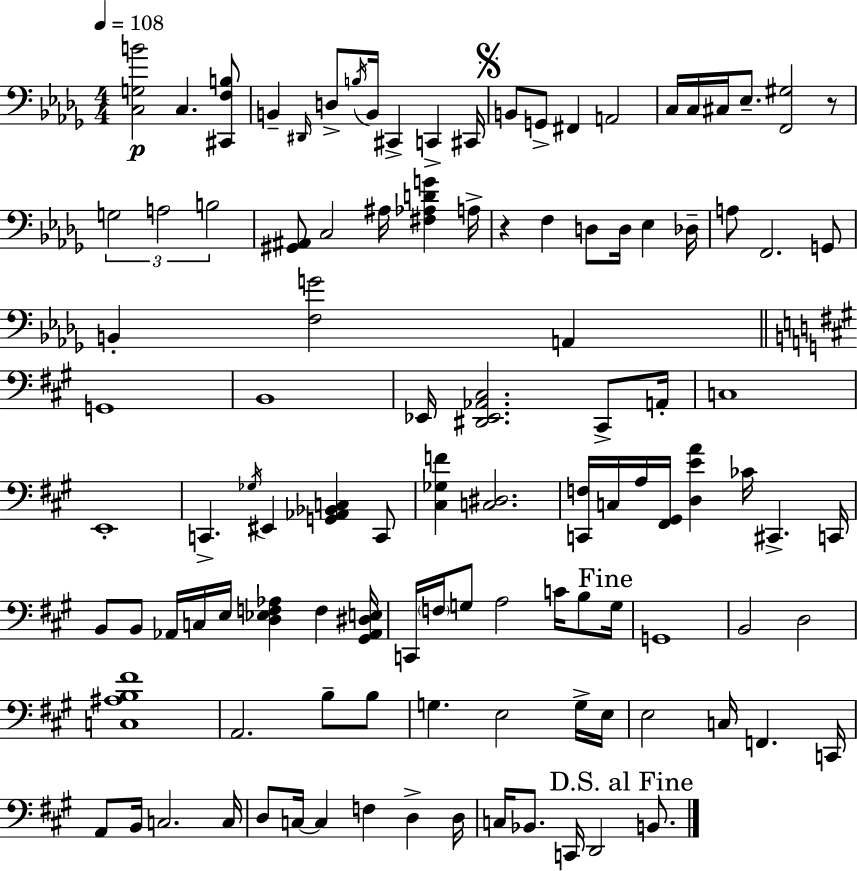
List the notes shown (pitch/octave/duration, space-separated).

[C3,G3,B4]/h C3/q. [C#2,F3,B3]/e B2/q {D#2/s} D3/e {B3/s} B2/s C#2/q C2/q C#2/s B2/e G2/e F#2/q A2/h C3/s C3/s C#3/s Eb3/e. [F2,G#3]/h R/e 3(G3/h A3/h B3/h) [G#2,A#2]/e C3/h A#3/s [F#3,Ab3,D4,G4]/q A3/s R/q F3/q D3/e D3/s Eb3/q Db3/s A3/e F2/h. G2/e B2/q [F3,G4]/h A2/q G2/w B2/w Eb2/s [D#2,Eb2,Ab2,C#3]/h. C#2/e A2/s C3/w E2/w C2/q. {Gb3/s} E#2/q [G2,Ab2,Bb2,C3]/q C2/e [C#3,Gb3,F4]/q [C3,D#3]/h. [C2,F3]/s C3/s A3/s [F#2,G#2]/s [D3,E4,A4]/q Cb4/s C#2/q. C2/s B2/e B2/e Ab2/s C3/s E3/s [D3,Eb3,F3,Ab3]/q F3/q [G#2,Ab2,D#3,E3]/s C2/s F3/s G3/e A3/h C4/s B3/e G3/s G2/w B2/h D3/h [C3,A#3,B3,F#4]/w A2/h. B3/e B3/e G3/q. E3/h G3/s E3/s E3/h C3/s F2/q. C2/s A2/e B2/s C3/h. C3/s D3/e C3/s C3/q F3/q D3/q D3/s C3/s Bb2/e. C2/s D2/h B2/e.